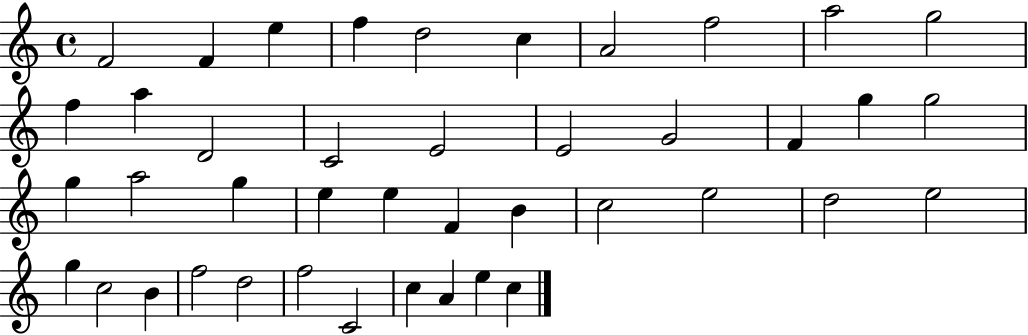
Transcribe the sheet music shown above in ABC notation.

X:1
T:
M:C
L:1/8
K:C
F4 F2 e2 | f2 d4 c2 | A4 f4 | a4 g4 |
f2 a2 D4 | C4 E4 | E4 G4 | F2 g2 g4 |
g2 a4 g2 | e2 e2 F2 B2 | c4 e4 | d4 e4 |
g2 c4 B2 | f4 d4 | f4 C4 | c2 A2 e2 c2 |]